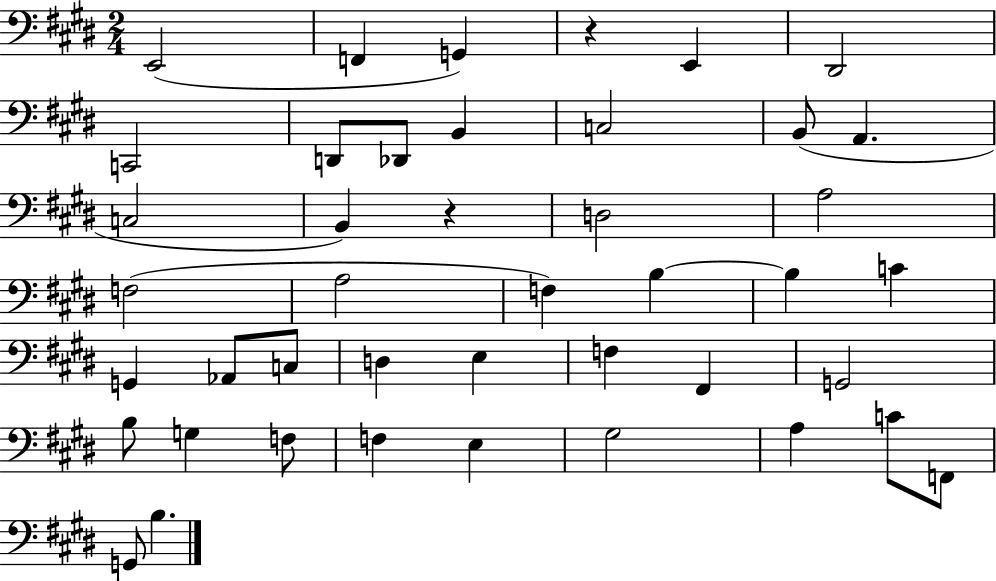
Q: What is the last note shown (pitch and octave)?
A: B3